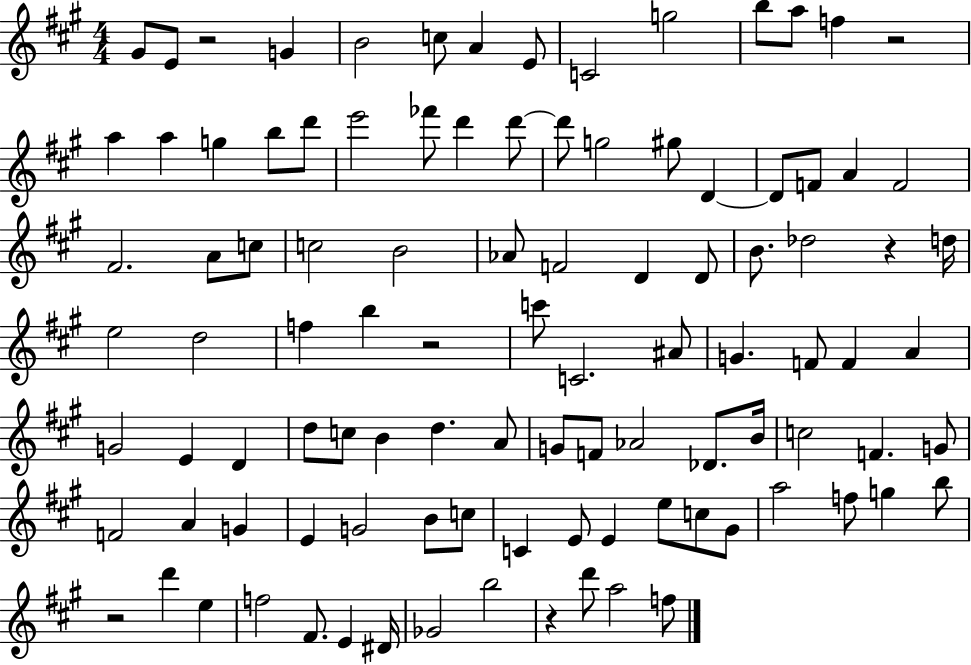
X:1
T:
M:4/4
L:1/8
K:A
G E z4 =G2 | B4 =c A2 E | =C4 =g4 | b a =f2 z4 |
a2 a2 =g2 b d' | e'4 _f' d'2 d'- | d' =g4 ^g D2- | D =F A2 =F4 |
F6 A =c | =c4 B4 | _A =F4 D2 D | B3/2 _d4 z2 =d/2 |
e4 d4 | =f2 b2 z4 | =c' =C6 ^A | =G3 =F =F2 A2 |
=G4 E2 D2 | d =c B2 d3 A | =G =F _A4 _D3/2 B/2 | =c4 =F3 =G |
=F4 A2 =G2 | E2 =G4 B =c | =C2 E E2 e =c G | a4 =f =g2 b |
z4 d'2 e2 | =f4 ^F3/2 E2 ^D/2 | _G4 b4 | z2 d' a4 =f |]